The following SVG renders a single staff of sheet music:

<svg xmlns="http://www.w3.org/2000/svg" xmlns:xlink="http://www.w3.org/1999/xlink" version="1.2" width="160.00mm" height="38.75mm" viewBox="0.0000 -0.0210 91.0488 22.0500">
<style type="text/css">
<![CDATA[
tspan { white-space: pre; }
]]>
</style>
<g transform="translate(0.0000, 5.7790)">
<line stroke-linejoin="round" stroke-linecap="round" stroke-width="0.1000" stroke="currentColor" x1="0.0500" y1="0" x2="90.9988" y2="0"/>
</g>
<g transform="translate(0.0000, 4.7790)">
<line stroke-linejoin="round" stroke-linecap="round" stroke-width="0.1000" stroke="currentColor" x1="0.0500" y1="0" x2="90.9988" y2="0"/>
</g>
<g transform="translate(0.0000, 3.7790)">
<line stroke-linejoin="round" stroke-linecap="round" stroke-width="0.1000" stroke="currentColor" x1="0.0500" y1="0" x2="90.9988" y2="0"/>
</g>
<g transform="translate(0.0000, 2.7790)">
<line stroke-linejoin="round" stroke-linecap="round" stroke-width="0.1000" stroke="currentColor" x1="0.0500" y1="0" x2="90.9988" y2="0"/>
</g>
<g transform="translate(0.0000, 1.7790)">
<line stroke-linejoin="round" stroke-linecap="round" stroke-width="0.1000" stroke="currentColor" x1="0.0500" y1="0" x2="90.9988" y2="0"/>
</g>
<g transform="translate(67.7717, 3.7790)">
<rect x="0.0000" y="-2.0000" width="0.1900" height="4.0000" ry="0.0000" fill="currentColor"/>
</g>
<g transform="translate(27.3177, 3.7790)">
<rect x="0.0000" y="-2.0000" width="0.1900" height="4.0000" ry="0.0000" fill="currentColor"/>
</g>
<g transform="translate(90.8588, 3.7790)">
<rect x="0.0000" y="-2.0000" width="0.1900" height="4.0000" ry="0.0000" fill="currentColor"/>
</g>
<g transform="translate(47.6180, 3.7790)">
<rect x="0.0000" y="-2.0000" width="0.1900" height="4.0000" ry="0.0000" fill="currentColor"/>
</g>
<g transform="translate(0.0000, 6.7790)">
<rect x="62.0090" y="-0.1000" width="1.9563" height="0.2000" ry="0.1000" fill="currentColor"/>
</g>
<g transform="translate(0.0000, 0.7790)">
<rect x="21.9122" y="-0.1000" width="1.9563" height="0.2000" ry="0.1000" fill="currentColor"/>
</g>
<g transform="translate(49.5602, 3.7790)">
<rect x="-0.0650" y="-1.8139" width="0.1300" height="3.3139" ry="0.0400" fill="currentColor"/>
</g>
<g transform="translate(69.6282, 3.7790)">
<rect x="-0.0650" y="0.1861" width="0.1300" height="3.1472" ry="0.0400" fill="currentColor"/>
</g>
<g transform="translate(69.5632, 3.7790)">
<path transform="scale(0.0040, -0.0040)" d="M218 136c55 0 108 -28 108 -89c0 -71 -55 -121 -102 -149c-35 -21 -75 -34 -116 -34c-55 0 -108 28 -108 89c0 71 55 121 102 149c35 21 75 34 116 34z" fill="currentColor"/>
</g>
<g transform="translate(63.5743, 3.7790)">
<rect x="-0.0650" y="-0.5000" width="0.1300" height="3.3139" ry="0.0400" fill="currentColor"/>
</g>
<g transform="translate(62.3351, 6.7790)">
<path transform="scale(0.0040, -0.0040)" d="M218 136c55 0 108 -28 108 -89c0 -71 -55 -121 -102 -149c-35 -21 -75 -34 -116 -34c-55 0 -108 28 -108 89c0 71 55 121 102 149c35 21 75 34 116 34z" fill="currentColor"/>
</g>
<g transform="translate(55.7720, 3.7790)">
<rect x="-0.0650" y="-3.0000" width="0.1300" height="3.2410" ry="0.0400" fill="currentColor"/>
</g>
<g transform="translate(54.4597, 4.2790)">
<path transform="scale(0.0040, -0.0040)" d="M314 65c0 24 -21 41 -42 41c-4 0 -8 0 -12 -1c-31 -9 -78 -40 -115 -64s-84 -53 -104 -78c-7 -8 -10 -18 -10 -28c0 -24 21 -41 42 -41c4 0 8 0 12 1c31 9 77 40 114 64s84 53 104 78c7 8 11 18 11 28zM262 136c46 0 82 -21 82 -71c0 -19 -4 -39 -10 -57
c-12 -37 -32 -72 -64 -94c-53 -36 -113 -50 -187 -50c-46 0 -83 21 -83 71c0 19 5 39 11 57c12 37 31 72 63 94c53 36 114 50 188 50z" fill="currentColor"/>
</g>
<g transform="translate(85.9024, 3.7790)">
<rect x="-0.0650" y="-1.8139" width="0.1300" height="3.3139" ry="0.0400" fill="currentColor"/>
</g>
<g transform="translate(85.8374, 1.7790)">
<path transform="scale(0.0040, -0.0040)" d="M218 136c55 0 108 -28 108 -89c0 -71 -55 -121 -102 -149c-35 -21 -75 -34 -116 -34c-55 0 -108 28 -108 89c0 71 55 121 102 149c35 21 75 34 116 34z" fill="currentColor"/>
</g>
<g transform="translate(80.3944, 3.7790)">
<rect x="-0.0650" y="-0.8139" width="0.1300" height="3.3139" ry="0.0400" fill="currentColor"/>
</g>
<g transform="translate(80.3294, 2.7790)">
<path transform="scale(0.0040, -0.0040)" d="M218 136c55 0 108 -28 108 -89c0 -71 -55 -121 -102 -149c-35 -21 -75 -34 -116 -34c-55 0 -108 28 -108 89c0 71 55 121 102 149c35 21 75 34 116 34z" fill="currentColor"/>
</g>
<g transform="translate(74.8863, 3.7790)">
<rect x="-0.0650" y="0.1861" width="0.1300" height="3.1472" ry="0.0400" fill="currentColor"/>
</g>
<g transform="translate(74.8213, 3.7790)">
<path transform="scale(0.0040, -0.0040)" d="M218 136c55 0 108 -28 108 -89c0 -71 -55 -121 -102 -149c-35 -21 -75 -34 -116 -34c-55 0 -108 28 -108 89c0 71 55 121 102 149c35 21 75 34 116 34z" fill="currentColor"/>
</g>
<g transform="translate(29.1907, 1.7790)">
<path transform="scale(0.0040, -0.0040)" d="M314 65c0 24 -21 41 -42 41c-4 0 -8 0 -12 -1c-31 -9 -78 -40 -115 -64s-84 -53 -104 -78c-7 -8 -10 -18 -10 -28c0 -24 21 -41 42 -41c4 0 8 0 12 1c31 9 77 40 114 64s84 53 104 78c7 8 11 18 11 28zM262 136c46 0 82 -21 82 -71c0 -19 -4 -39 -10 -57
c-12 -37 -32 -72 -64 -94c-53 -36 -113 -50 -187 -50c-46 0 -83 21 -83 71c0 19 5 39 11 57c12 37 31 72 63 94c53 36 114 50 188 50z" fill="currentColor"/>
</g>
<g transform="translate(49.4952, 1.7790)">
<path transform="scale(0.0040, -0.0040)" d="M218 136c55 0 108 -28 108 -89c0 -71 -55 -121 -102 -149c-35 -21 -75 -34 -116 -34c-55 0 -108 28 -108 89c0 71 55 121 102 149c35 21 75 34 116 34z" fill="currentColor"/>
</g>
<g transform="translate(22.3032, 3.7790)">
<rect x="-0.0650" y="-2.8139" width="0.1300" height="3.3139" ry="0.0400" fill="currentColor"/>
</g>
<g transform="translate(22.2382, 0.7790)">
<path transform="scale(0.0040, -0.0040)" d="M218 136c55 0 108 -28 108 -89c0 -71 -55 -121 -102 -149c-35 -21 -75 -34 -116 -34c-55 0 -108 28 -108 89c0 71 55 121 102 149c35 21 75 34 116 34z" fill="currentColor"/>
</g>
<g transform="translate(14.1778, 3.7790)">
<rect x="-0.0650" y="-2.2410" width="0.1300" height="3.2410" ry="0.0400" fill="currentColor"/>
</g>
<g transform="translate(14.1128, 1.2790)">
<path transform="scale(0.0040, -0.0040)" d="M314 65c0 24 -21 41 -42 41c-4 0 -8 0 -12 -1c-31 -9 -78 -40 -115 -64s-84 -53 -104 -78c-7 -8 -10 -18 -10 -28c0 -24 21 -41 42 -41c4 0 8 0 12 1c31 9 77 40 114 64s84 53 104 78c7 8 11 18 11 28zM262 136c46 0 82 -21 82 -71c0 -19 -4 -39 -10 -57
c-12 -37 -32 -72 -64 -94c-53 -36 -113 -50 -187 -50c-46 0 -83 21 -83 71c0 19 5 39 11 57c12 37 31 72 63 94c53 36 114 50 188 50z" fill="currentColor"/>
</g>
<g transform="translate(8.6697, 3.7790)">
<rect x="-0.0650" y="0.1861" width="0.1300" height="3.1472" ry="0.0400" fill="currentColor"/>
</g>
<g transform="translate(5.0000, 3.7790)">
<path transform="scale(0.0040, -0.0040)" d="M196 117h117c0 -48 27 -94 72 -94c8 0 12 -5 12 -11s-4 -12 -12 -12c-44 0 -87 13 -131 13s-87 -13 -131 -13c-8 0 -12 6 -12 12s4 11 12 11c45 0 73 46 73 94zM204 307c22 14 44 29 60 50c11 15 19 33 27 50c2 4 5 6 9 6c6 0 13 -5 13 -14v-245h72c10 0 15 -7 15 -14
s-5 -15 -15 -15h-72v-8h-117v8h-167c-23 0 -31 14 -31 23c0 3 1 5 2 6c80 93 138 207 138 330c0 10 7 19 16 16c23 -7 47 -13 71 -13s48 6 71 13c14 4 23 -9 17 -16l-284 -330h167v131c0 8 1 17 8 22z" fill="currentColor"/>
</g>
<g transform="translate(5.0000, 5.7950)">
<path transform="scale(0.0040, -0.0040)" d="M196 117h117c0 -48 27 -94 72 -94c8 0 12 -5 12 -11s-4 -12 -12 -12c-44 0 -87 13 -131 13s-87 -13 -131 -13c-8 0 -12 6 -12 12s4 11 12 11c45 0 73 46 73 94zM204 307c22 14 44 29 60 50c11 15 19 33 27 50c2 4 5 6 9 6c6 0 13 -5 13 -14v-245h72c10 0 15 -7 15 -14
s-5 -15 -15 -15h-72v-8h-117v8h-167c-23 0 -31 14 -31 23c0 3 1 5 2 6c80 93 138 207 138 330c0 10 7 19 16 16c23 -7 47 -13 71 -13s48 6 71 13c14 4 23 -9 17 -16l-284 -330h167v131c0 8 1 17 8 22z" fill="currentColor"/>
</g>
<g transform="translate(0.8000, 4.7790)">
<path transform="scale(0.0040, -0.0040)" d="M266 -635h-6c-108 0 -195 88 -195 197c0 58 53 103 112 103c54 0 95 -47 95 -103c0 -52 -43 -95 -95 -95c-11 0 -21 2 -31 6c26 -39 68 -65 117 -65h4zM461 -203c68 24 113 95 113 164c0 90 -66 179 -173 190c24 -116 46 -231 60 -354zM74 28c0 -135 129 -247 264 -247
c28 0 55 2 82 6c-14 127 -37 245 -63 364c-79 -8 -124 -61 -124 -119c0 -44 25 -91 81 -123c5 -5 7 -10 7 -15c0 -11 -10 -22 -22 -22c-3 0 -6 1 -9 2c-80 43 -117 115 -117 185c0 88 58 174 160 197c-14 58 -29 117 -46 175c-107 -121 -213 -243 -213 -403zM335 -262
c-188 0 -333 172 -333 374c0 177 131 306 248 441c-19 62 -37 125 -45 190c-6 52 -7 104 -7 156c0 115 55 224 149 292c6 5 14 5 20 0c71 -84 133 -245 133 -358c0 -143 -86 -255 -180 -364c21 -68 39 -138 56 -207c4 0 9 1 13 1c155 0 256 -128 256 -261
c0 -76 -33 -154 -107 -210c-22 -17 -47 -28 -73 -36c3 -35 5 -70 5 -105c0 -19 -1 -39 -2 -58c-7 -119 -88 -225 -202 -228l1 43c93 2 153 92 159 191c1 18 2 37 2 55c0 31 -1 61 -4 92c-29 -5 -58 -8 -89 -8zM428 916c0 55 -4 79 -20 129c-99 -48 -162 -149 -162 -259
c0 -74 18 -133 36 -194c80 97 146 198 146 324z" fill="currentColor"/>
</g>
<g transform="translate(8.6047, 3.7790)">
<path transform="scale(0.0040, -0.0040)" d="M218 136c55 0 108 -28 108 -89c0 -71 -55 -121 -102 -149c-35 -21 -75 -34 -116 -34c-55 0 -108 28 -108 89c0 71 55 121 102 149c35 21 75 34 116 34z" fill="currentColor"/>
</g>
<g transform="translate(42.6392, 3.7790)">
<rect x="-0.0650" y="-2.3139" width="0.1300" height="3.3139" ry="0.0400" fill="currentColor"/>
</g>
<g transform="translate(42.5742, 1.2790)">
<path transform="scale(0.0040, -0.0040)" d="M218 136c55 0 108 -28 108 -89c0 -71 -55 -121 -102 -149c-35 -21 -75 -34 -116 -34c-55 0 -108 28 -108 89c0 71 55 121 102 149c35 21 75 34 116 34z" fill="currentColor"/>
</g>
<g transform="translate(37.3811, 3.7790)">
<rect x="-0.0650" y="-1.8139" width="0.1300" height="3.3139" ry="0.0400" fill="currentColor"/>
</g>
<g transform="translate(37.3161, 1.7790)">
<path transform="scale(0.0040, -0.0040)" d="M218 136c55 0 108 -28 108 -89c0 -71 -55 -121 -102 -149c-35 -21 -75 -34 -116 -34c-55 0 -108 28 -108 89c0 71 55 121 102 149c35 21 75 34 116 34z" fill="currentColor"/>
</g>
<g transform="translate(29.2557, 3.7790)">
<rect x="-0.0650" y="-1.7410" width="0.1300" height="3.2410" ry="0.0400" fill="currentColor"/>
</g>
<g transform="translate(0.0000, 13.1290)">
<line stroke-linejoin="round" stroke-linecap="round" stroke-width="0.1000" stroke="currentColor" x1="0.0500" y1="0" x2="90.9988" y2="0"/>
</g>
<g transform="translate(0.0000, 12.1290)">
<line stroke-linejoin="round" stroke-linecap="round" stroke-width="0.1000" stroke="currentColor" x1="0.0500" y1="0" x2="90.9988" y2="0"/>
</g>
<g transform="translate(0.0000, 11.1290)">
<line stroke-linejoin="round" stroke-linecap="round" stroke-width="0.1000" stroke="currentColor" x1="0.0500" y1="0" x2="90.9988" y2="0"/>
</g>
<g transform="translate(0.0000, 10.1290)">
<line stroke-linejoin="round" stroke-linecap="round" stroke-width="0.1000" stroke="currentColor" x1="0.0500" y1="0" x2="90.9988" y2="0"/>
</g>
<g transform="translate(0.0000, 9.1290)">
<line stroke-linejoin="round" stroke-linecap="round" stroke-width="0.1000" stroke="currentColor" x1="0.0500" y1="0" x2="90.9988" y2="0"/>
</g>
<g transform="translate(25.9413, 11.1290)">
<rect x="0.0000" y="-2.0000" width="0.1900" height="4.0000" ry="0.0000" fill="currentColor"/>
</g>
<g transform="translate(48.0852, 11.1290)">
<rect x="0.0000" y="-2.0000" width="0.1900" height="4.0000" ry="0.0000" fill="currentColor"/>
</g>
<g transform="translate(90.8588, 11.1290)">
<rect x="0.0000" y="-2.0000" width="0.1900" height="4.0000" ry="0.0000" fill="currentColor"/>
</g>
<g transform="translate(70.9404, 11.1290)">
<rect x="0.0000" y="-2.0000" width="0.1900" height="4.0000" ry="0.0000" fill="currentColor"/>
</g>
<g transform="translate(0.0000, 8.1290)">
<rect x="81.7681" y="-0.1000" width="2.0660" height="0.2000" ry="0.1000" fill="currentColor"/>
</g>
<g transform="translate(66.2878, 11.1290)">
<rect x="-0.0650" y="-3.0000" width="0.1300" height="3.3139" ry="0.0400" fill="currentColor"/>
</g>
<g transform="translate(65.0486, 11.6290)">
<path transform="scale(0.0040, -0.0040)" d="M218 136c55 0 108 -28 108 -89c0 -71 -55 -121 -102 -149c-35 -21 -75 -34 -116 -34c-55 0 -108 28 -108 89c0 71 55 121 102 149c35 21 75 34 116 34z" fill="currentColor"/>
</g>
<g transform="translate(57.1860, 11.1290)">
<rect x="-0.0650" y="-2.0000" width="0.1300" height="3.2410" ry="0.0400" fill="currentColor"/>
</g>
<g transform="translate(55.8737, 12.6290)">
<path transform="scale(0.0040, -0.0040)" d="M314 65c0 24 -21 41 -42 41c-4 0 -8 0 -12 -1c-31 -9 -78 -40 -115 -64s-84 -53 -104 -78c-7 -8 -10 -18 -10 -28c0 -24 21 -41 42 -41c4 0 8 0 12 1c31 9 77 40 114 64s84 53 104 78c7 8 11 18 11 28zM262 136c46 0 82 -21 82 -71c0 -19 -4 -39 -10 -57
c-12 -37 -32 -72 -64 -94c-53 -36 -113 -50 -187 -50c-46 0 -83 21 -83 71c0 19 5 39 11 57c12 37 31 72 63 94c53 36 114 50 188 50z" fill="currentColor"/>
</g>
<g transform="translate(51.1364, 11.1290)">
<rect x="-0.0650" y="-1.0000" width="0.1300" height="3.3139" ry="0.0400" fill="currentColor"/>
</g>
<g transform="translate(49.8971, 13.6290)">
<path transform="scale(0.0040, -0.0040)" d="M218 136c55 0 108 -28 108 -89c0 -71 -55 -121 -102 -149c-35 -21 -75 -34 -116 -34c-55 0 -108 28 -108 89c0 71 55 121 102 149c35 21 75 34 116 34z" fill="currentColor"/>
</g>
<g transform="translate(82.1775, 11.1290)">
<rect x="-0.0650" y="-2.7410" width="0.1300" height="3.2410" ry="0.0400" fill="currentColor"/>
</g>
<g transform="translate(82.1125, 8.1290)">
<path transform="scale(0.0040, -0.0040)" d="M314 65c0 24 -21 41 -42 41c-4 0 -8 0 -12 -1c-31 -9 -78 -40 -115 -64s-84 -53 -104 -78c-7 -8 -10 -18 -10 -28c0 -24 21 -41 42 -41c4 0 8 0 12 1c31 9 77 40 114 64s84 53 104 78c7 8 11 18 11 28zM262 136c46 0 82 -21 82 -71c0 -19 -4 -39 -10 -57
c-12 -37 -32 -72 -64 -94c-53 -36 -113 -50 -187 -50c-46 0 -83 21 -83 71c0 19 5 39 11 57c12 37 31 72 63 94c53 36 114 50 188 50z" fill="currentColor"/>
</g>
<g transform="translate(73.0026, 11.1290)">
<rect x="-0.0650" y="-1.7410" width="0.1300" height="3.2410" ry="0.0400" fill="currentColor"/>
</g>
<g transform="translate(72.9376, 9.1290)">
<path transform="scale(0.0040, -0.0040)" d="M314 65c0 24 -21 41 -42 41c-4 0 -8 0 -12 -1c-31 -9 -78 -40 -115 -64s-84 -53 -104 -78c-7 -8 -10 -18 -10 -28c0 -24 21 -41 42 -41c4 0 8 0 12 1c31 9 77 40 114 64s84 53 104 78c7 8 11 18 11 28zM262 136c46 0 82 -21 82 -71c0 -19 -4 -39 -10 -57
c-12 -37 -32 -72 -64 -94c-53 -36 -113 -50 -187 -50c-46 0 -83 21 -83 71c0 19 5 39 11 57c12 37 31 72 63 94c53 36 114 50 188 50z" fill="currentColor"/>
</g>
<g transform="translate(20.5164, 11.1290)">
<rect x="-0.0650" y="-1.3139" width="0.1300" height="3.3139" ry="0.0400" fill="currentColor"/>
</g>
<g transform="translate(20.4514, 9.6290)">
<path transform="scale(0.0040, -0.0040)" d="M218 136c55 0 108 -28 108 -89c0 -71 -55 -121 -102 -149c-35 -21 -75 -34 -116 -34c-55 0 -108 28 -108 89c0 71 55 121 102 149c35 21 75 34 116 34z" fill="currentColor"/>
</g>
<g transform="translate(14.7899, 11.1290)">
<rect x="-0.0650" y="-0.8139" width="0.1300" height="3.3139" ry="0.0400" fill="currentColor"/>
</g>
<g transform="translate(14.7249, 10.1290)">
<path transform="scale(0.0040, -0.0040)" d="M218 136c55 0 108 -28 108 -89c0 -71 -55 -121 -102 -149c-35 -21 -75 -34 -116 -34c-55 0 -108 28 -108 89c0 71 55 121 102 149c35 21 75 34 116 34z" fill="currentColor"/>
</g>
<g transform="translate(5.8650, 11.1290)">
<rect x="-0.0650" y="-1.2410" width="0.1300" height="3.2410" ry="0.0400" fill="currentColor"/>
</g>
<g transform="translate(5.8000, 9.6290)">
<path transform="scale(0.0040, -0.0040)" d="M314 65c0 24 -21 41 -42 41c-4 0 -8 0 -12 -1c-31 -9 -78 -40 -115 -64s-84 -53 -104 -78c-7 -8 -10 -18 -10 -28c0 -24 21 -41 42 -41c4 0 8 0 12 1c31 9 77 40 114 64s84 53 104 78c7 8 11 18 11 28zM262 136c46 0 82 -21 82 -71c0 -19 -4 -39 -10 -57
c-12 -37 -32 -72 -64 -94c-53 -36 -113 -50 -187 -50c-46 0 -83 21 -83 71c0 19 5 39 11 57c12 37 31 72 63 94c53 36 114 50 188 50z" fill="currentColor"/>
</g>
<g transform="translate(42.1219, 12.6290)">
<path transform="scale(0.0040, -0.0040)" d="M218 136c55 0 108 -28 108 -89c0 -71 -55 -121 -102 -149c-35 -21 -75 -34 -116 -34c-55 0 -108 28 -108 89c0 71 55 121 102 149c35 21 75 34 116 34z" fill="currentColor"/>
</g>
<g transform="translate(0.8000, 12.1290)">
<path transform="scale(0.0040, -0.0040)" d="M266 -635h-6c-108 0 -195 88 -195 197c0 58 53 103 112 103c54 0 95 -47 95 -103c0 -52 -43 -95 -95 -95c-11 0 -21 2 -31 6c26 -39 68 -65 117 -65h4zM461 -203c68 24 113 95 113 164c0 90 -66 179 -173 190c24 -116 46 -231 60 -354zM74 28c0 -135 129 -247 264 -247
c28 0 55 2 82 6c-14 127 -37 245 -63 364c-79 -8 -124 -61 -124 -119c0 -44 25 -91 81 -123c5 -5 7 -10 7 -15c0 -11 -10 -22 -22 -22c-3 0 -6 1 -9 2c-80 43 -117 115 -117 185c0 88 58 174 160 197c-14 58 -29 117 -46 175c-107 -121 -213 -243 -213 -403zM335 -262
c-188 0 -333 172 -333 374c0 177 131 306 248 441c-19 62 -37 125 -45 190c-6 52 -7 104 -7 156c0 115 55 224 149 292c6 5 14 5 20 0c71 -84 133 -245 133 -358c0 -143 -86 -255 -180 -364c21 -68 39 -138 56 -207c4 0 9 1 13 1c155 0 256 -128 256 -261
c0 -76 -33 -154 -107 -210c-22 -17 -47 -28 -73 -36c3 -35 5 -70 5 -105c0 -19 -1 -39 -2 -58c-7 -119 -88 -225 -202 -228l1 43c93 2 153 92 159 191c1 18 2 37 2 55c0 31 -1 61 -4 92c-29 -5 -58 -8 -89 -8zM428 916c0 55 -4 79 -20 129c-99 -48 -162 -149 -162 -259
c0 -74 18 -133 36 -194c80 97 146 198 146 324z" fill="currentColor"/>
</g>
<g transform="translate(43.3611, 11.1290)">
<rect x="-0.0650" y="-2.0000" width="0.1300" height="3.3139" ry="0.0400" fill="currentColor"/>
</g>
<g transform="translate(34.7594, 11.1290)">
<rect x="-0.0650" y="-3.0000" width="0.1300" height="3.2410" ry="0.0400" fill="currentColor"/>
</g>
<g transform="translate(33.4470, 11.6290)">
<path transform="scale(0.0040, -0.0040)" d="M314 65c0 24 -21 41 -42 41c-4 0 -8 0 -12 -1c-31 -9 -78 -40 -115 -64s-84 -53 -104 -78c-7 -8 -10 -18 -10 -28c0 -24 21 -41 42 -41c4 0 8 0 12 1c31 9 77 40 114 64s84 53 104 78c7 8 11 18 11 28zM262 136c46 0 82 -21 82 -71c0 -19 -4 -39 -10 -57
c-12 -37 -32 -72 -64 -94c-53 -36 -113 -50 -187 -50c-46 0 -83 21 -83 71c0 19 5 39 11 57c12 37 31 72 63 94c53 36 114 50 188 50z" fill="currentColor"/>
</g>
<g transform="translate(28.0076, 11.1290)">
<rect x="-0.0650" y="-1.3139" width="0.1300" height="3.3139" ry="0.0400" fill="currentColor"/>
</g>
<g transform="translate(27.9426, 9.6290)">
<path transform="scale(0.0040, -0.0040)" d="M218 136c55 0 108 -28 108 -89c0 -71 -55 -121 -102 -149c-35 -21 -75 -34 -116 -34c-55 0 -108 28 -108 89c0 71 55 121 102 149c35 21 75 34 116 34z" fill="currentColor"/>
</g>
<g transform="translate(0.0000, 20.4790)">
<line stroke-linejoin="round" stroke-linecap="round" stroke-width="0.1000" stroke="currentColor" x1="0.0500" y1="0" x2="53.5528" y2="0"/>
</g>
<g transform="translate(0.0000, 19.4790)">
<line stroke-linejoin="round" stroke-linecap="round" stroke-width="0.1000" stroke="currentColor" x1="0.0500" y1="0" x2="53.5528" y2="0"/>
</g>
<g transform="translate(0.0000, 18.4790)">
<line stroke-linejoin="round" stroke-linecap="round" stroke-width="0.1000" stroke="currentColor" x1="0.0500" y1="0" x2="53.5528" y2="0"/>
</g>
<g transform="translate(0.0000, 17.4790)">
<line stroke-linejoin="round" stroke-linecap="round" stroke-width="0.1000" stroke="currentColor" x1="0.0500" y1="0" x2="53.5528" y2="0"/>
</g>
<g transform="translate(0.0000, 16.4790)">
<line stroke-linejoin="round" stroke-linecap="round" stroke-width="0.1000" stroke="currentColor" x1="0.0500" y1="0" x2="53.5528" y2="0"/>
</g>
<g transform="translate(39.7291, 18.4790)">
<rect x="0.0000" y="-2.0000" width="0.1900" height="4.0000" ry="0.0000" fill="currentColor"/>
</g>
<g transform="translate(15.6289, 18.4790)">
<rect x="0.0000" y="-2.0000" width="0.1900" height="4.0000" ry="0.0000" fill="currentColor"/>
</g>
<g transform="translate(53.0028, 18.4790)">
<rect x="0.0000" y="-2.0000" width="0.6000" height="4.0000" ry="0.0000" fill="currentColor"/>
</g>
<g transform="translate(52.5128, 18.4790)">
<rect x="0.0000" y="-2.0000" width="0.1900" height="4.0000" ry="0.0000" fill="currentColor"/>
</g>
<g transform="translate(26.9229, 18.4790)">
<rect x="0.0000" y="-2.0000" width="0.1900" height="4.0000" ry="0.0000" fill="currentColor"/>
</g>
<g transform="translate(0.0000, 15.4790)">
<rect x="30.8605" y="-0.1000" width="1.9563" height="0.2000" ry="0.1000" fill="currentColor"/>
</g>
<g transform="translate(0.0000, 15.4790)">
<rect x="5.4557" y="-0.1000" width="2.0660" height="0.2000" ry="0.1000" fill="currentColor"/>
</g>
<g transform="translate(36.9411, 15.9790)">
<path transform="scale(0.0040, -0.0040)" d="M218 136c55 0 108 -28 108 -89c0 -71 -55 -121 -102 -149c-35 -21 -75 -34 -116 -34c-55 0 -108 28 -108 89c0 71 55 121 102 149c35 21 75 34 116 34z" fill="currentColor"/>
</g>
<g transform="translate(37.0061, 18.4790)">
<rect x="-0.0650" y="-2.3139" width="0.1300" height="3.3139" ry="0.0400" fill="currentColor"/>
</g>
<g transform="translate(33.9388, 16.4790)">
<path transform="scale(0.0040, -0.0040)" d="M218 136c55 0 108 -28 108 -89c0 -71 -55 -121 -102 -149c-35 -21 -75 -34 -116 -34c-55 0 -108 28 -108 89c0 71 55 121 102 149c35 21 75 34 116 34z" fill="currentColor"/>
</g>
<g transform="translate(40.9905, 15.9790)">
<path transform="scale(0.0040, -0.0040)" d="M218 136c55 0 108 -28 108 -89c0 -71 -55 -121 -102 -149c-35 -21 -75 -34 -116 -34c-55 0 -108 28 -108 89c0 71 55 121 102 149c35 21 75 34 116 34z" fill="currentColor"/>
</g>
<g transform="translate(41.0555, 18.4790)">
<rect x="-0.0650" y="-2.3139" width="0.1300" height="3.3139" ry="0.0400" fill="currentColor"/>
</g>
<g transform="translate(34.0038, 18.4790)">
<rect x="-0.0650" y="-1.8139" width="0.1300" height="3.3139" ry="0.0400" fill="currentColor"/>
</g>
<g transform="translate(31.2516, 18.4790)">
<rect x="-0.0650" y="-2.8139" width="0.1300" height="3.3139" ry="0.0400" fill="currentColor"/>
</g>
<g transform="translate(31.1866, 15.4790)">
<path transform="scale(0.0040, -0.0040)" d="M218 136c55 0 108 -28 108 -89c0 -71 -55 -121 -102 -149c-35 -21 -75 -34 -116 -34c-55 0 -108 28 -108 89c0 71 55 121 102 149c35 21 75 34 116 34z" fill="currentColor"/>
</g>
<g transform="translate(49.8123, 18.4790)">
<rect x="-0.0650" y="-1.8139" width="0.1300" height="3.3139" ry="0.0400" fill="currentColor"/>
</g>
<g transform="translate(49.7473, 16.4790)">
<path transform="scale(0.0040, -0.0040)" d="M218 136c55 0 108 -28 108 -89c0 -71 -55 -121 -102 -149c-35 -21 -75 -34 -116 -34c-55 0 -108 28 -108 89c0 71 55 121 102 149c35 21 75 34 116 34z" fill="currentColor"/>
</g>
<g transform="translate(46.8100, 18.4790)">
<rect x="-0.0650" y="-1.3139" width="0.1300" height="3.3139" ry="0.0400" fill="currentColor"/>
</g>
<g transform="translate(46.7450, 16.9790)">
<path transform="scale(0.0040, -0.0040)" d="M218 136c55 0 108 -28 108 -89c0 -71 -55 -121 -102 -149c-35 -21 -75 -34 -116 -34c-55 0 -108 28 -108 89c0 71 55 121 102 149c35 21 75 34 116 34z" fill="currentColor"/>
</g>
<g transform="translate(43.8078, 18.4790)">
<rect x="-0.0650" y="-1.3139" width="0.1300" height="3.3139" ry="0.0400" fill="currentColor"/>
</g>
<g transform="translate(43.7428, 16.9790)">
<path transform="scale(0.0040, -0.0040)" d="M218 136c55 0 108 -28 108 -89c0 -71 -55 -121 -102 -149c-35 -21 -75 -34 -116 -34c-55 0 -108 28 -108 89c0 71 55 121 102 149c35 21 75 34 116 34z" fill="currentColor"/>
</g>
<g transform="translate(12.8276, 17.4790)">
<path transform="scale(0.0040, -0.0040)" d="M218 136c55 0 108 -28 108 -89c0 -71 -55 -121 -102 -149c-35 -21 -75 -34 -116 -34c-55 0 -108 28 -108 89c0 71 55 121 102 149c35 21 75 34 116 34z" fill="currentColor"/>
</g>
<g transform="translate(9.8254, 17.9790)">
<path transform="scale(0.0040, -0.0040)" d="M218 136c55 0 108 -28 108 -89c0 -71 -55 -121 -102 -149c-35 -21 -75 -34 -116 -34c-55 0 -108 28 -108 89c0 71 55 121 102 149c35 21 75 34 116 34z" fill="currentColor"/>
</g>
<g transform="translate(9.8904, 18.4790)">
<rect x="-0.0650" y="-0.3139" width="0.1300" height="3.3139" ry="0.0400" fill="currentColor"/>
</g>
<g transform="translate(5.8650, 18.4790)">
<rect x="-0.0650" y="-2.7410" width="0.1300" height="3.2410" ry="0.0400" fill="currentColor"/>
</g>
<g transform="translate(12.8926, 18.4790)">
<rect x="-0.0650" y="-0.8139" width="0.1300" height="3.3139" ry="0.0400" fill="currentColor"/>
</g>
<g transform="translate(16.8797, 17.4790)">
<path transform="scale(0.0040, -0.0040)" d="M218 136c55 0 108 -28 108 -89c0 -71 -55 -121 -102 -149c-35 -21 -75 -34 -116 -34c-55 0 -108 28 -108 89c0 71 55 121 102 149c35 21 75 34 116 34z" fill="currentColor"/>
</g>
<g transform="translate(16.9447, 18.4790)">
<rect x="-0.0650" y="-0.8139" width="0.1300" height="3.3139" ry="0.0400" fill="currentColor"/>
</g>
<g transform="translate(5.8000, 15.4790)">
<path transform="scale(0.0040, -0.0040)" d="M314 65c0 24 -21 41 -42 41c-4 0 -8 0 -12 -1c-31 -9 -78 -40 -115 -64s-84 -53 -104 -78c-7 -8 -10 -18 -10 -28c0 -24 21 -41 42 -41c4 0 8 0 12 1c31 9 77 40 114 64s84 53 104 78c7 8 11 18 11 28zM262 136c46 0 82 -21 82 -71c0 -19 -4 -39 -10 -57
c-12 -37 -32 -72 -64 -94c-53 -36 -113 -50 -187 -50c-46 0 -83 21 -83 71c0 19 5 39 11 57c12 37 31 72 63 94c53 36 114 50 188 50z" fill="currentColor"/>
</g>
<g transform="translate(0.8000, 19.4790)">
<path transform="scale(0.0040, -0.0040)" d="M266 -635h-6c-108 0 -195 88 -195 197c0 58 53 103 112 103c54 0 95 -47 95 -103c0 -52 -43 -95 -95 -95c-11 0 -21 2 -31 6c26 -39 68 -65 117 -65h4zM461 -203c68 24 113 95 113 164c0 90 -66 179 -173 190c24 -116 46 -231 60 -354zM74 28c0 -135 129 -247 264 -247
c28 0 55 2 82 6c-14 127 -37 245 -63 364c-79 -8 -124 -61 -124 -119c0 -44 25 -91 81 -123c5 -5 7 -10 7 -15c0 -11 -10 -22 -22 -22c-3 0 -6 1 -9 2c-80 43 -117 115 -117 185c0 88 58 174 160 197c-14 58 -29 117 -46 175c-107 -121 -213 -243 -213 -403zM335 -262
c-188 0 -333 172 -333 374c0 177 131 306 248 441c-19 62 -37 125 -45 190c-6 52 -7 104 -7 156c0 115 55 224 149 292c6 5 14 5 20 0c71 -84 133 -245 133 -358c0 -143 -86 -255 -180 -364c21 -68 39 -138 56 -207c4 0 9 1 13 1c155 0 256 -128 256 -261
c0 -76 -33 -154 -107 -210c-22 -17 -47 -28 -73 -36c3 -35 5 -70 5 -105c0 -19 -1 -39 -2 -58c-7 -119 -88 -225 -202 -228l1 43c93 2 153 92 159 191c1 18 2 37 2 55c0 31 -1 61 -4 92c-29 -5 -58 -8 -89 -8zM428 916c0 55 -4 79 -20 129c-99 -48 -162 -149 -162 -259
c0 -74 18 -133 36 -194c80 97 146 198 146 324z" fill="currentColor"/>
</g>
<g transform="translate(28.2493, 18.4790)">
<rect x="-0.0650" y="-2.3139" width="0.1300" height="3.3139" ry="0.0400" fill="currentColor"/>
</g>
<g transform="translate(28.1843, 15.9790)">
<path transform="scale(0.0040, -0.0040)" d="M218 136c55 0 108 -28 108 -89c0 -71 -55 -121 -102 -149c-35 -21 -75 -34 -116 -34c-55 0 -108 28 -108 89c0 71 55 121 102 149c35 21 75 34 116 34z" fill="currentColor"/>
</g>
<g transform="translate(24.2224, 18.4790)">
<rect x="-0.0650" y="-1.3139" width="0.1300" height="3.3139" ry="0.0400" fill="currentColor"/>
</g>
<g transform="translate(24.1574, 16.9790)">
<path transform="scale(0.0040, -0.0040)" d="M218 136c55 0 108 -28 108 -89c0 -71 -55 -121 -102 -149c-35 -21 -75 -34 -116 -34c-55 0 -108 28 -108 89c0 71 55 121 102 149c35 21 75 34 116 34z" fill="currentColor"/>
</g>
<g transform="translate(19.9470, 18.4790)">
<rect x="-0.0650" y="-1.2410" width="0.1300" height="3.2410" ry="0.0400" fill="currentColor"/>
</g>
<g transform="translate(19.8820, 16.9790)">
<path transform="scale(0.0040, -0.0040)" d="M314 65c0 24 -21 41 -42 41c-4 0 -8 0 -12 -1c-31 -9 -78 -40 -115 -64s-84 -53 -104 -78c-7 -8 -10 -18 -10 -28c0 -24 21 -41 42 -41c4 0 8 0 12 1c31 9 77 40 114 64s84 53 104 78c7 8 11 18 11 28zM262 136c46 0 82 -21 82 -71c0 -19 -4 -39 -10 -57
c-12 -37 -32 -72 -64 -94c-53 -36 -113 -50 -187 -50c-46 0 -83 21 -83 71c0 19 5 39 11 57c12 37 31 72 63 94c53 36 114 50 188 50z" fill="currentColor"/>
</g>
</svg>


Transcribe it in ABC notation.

X:1
T:
M:4/4
L:1/8
K:C
B2 g4 a2 | f4 f2 g2 | f2 A4 C2 | B2 B2 d2 f2 |
e4 d2 e2 | e2 A4 F2 | D2 F4 A2 | f4 a4 |
a4 c2 d2 | d2 e4 e2 | g2 a2 f2 g2 | g2 e2 e2 f2 |]